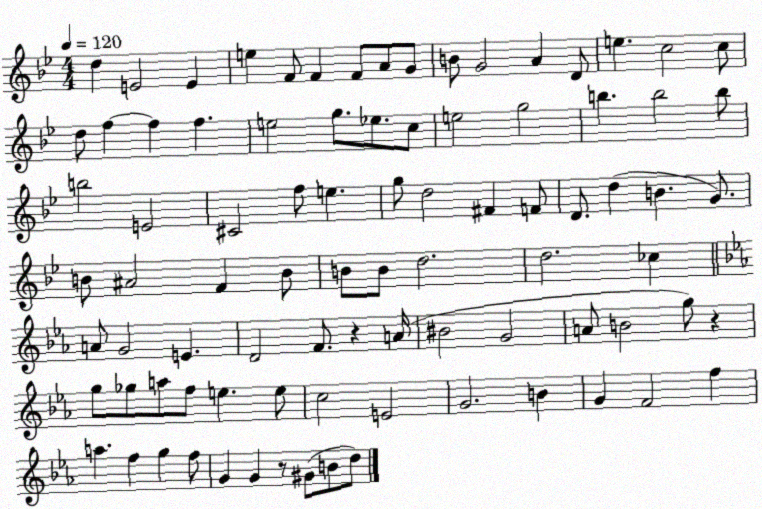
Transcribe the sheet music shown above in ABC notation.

X:1
T:
M:4/4
L:1/8
Q:1/4=120
K:Bb
d2 =E4 =E2 | =e2 F F2 F A G | =B G4 A2 D | =e3 c4 c |
d f2- f2 f3 | =e4 g3/2 _e3/2 c | =e4 g4 | =b3 =b4 =b |
=b4 =E4 | ^C4 f =e3 | g d4 ^F2 =F | D3/2 (d2 =B3 G3/2) |
=B ^A4 F2 =B | =B =B d6 | d6 _c2 ||
K:Eb
=A G4 =E3 | D4 F3/2 z2 (=A/2 | ^B4 G4 | =A =B4 g) z2 |
g _g =a f =e3 =e | c4 =E4 | G6 =B2 | G2 F4 f2 |
=a3 f2 g2 f | G2 G2 z (^G =B d) |]